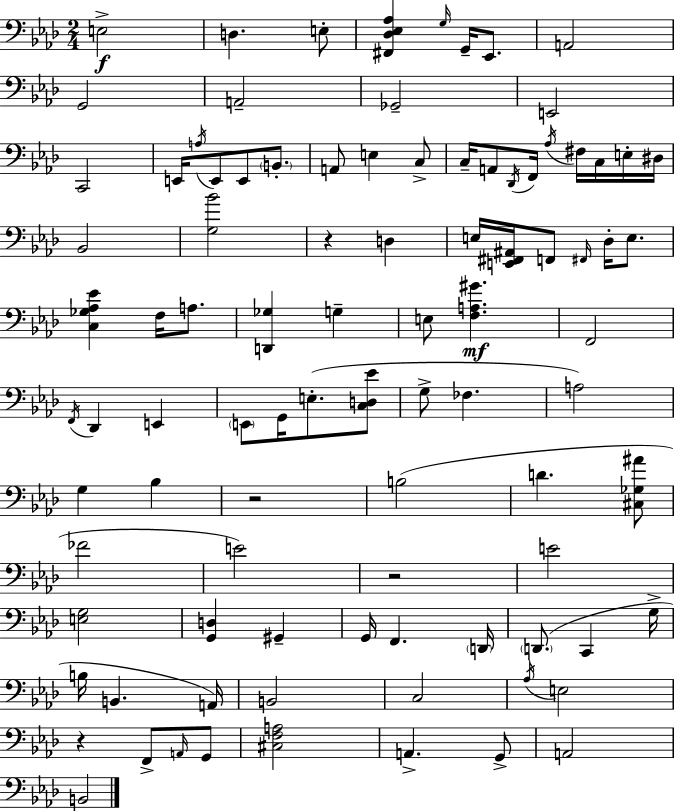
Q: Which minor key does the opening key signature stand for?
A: F minor